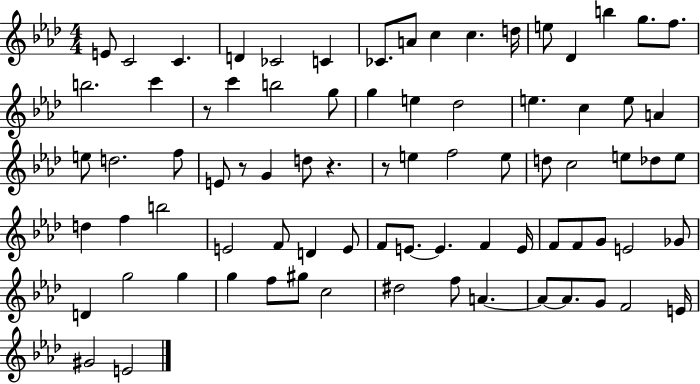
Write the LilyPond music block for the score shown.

{
  \clef treble
  \numericTimeSignature
  \time 4/4
  \key aes \major
  e'8 c'2 c'4. | d'4 ces'2 c'4 | ces'8. a'8 c''4 c''4. d''16 | e''8 des'4 b''4 g''8. f''8. | \break b''2. c'''4 | r8 c'''4 b''2 g''8 | g''4 e''4 des''2 | e''4. c''4 e''8 a'4 | \break e''8 d''2. f''8 | e'8 r8 g'4 d''8 r4. | r8 e''4 f''2 e''8 | d''8 c''2 e''8 des''8 e''8 | \break d''4 f''4 b''2 | e'2 f'8 d'4 e'8 | f'8 e'8.~ e'4. f'4 e'16 | f'8 f'8 g'8 e'2 ges'8 | \break d'4 g''2 g''4 | g''4 f''8 gis''8 c''2 | dis''2 f''8 a'4.~ | a'8~ a'8. g'8 f'2 e'16 | \break gis'2 e'2 | \bar "|."
}